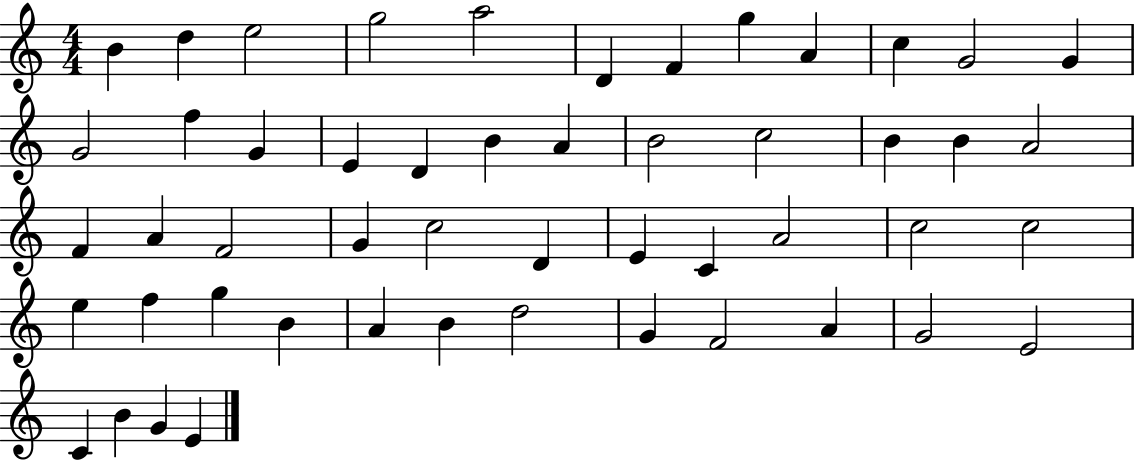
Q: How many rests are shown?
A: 0